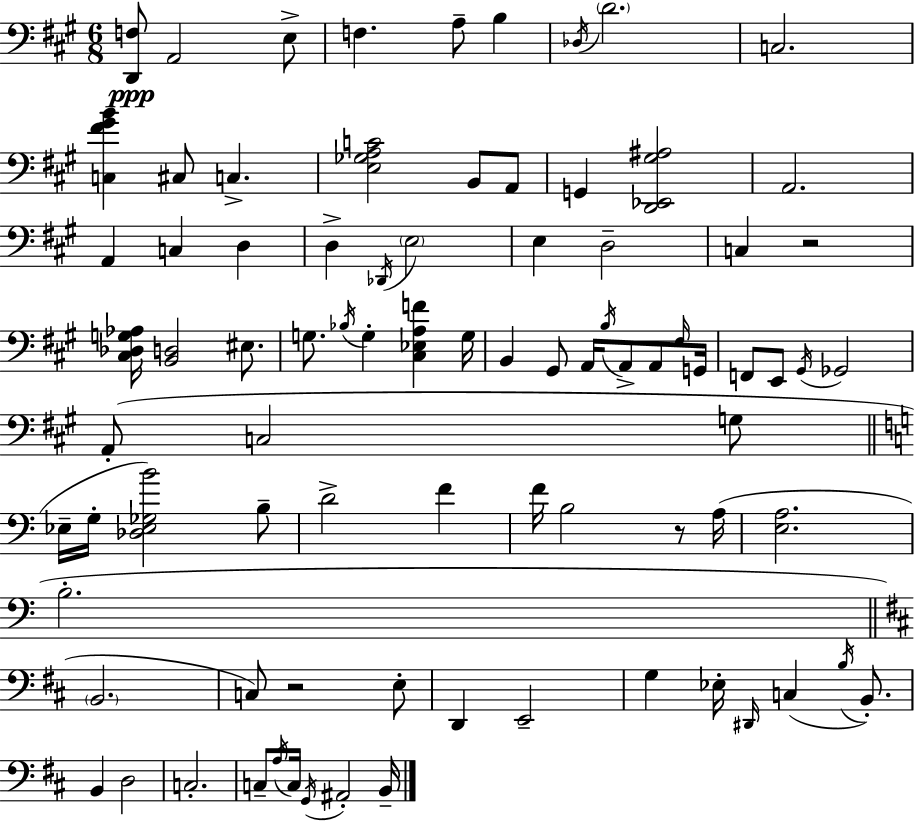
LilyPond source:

{
  \clef bass
  \numericTimeSignature
  \time 6/8
  \key a \major
  <d, f>8\ppp a,2 e8-> | f4. a8-- b4 | \acciaccatura { des16 } \parenthesize d'2. | c2. | \break <c fis' gis' b'>4 cis8 c4.-> | <e ges a c'>2 b,8 a,8 | g,4 <d, ees, gis ais>2 | a,2. | \break a,4 c4 d4 | d4-> \acciaccatura { des,16 } \parenthesize e2 | e4 d2-- | c4 r2 | \break <cis des g aes>16 <b, d>2 eis8. | g8. \acciaccatura { bes16 } g4-. <cis ees a f'>4 g16 | b,4 gis,8 a,16 \acciaccatura { b16 } a,8-> a,8 \grace { fis16 } g,16 | f,8 e,8 \acciaccatura { gis,16 } ges,2 | \break a,8-.( c2 g8 | \bar "||" \break \key c \major ees16-- g16-. <des ees ges b'>2) b8-- | d'2-> f'4 | f'16 b2 r8 a16( | <e a>2. | \break b2.-. | \bar "||" \break \key b \minor \parenthesize b,2. | c8) r2 e8-. | d,4 e,2-- | g4 ees16-. \grace { dis,16 }( c4 \acciaccatura { b16 } b,8.-.) | \break b,4 d2 | c2.-. | c8-- \acciaccatura { a16 } c16 \acciaccatura { g,16 } ais,2-. b,16-- | \bar "|."
}